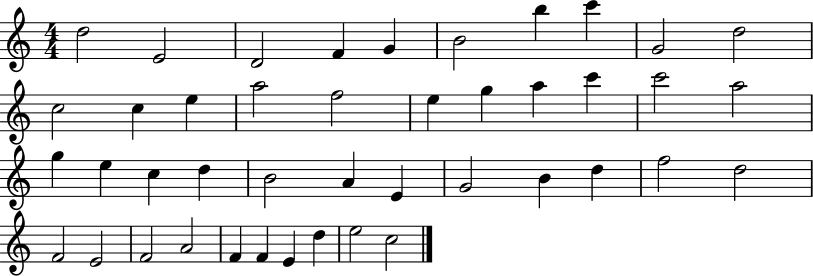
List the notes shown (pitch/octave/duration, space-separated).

D5/h E4/h D4/h F4/q G4/q B4/h B5/q C6/q G4/h D5/h C5/h C5/q E5/q A5/h F5/h E5/q G5/q A5/q C6/q C6/h A5/h G5/q E5/q C5/q D5/q B4/h A4/q E4/q G4/h B4/q D5/q F5/h D5/h F4/h E4/h F4/h A4/h F4/q F4/q E4/q D5/q E5/h C5/h